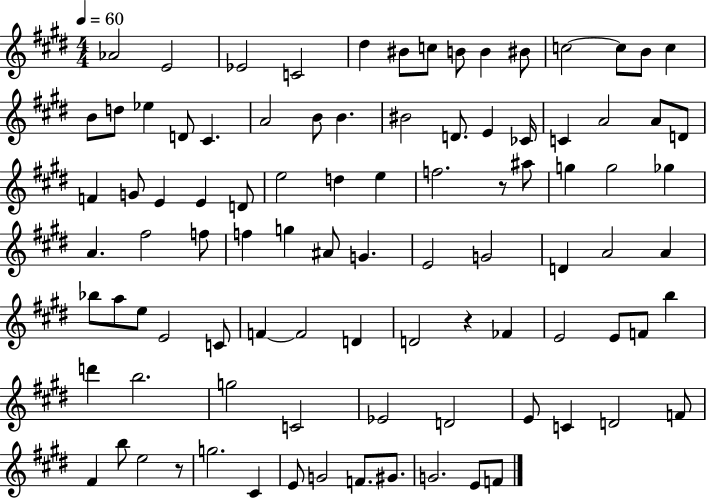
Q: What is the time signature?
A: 4/4